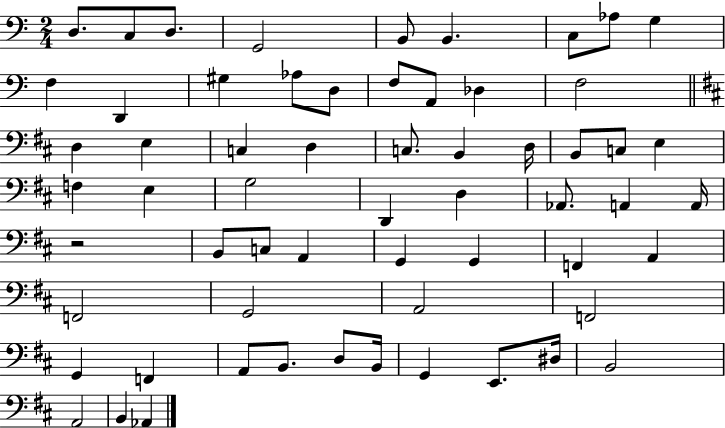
X:1
T:
M:2/4
L:1/8
K:C clef=bass
D,3/2 C, D,3/2 | G,,4 | B,, B,,3 | C, _A, G,2 |
F,2 D,,2 | ^G,2 _A, D, | F, A,, _D,2 | F,4 ||
K:D clef=bass
D,2 E,2 | =C,2 D,2 | =C,3/2 B,,2 D,/2 | B,, =C, E,2 |
=F,2 E,2 | G,4 | D,,2 D,2 | _A,,3/2 =A,,2 =A,,/2 |
z4 | B,, =C, A,,2 | G,,2 G,,2 | =F,,2 A,,2 |
=F,,4 | G,,4 | A,,4 | =F,,4 |
G,,2 =F,,2 | A,, B,,3/2 D, B,,/2 | G,,2 E,,3/2 ^D,/2 | B,,4 |
A,,4 | B,,2 _A,,2 |]